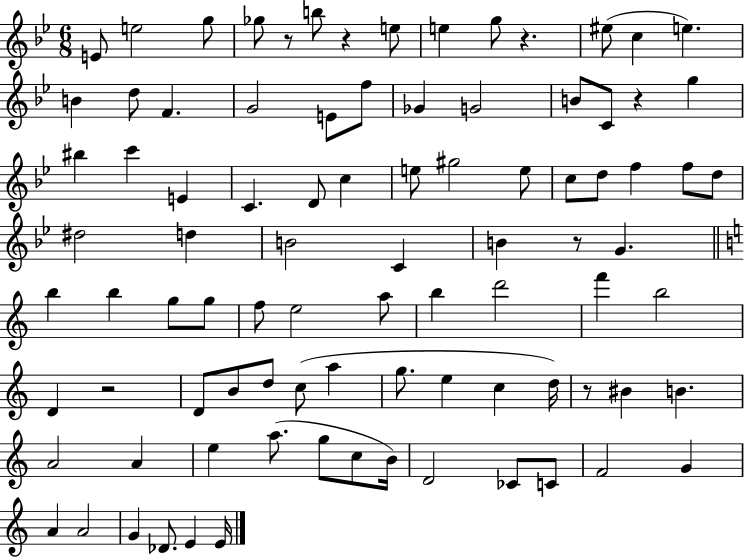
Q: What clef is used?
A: treble